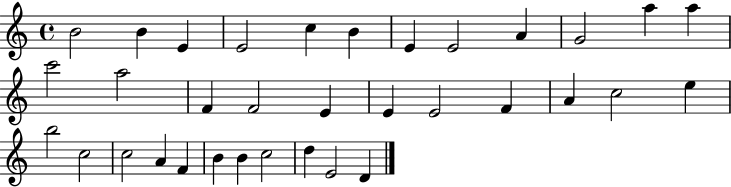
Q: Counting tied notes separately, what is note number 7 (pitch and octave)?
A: E4